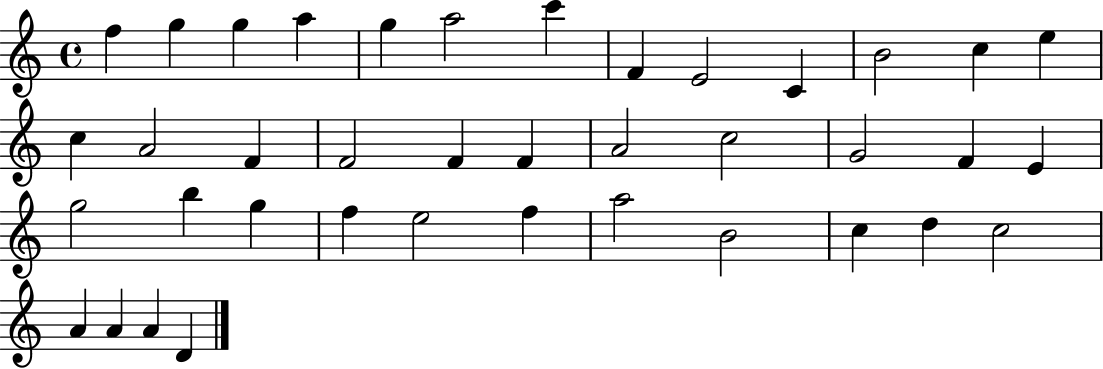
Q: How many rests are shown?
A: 0